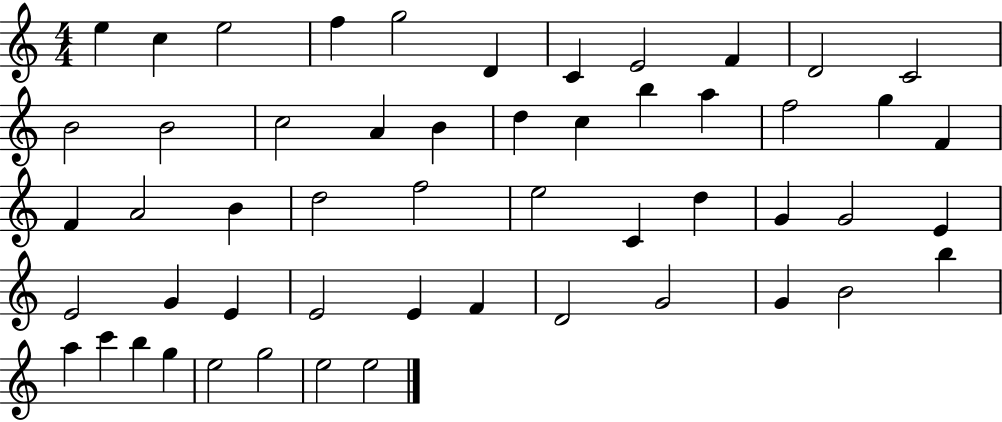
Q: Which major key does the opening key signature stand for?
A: C major